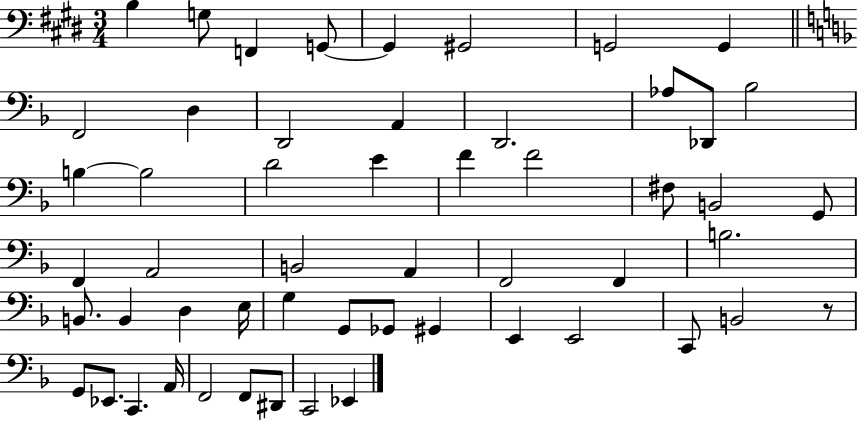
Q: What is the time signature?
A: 3/4